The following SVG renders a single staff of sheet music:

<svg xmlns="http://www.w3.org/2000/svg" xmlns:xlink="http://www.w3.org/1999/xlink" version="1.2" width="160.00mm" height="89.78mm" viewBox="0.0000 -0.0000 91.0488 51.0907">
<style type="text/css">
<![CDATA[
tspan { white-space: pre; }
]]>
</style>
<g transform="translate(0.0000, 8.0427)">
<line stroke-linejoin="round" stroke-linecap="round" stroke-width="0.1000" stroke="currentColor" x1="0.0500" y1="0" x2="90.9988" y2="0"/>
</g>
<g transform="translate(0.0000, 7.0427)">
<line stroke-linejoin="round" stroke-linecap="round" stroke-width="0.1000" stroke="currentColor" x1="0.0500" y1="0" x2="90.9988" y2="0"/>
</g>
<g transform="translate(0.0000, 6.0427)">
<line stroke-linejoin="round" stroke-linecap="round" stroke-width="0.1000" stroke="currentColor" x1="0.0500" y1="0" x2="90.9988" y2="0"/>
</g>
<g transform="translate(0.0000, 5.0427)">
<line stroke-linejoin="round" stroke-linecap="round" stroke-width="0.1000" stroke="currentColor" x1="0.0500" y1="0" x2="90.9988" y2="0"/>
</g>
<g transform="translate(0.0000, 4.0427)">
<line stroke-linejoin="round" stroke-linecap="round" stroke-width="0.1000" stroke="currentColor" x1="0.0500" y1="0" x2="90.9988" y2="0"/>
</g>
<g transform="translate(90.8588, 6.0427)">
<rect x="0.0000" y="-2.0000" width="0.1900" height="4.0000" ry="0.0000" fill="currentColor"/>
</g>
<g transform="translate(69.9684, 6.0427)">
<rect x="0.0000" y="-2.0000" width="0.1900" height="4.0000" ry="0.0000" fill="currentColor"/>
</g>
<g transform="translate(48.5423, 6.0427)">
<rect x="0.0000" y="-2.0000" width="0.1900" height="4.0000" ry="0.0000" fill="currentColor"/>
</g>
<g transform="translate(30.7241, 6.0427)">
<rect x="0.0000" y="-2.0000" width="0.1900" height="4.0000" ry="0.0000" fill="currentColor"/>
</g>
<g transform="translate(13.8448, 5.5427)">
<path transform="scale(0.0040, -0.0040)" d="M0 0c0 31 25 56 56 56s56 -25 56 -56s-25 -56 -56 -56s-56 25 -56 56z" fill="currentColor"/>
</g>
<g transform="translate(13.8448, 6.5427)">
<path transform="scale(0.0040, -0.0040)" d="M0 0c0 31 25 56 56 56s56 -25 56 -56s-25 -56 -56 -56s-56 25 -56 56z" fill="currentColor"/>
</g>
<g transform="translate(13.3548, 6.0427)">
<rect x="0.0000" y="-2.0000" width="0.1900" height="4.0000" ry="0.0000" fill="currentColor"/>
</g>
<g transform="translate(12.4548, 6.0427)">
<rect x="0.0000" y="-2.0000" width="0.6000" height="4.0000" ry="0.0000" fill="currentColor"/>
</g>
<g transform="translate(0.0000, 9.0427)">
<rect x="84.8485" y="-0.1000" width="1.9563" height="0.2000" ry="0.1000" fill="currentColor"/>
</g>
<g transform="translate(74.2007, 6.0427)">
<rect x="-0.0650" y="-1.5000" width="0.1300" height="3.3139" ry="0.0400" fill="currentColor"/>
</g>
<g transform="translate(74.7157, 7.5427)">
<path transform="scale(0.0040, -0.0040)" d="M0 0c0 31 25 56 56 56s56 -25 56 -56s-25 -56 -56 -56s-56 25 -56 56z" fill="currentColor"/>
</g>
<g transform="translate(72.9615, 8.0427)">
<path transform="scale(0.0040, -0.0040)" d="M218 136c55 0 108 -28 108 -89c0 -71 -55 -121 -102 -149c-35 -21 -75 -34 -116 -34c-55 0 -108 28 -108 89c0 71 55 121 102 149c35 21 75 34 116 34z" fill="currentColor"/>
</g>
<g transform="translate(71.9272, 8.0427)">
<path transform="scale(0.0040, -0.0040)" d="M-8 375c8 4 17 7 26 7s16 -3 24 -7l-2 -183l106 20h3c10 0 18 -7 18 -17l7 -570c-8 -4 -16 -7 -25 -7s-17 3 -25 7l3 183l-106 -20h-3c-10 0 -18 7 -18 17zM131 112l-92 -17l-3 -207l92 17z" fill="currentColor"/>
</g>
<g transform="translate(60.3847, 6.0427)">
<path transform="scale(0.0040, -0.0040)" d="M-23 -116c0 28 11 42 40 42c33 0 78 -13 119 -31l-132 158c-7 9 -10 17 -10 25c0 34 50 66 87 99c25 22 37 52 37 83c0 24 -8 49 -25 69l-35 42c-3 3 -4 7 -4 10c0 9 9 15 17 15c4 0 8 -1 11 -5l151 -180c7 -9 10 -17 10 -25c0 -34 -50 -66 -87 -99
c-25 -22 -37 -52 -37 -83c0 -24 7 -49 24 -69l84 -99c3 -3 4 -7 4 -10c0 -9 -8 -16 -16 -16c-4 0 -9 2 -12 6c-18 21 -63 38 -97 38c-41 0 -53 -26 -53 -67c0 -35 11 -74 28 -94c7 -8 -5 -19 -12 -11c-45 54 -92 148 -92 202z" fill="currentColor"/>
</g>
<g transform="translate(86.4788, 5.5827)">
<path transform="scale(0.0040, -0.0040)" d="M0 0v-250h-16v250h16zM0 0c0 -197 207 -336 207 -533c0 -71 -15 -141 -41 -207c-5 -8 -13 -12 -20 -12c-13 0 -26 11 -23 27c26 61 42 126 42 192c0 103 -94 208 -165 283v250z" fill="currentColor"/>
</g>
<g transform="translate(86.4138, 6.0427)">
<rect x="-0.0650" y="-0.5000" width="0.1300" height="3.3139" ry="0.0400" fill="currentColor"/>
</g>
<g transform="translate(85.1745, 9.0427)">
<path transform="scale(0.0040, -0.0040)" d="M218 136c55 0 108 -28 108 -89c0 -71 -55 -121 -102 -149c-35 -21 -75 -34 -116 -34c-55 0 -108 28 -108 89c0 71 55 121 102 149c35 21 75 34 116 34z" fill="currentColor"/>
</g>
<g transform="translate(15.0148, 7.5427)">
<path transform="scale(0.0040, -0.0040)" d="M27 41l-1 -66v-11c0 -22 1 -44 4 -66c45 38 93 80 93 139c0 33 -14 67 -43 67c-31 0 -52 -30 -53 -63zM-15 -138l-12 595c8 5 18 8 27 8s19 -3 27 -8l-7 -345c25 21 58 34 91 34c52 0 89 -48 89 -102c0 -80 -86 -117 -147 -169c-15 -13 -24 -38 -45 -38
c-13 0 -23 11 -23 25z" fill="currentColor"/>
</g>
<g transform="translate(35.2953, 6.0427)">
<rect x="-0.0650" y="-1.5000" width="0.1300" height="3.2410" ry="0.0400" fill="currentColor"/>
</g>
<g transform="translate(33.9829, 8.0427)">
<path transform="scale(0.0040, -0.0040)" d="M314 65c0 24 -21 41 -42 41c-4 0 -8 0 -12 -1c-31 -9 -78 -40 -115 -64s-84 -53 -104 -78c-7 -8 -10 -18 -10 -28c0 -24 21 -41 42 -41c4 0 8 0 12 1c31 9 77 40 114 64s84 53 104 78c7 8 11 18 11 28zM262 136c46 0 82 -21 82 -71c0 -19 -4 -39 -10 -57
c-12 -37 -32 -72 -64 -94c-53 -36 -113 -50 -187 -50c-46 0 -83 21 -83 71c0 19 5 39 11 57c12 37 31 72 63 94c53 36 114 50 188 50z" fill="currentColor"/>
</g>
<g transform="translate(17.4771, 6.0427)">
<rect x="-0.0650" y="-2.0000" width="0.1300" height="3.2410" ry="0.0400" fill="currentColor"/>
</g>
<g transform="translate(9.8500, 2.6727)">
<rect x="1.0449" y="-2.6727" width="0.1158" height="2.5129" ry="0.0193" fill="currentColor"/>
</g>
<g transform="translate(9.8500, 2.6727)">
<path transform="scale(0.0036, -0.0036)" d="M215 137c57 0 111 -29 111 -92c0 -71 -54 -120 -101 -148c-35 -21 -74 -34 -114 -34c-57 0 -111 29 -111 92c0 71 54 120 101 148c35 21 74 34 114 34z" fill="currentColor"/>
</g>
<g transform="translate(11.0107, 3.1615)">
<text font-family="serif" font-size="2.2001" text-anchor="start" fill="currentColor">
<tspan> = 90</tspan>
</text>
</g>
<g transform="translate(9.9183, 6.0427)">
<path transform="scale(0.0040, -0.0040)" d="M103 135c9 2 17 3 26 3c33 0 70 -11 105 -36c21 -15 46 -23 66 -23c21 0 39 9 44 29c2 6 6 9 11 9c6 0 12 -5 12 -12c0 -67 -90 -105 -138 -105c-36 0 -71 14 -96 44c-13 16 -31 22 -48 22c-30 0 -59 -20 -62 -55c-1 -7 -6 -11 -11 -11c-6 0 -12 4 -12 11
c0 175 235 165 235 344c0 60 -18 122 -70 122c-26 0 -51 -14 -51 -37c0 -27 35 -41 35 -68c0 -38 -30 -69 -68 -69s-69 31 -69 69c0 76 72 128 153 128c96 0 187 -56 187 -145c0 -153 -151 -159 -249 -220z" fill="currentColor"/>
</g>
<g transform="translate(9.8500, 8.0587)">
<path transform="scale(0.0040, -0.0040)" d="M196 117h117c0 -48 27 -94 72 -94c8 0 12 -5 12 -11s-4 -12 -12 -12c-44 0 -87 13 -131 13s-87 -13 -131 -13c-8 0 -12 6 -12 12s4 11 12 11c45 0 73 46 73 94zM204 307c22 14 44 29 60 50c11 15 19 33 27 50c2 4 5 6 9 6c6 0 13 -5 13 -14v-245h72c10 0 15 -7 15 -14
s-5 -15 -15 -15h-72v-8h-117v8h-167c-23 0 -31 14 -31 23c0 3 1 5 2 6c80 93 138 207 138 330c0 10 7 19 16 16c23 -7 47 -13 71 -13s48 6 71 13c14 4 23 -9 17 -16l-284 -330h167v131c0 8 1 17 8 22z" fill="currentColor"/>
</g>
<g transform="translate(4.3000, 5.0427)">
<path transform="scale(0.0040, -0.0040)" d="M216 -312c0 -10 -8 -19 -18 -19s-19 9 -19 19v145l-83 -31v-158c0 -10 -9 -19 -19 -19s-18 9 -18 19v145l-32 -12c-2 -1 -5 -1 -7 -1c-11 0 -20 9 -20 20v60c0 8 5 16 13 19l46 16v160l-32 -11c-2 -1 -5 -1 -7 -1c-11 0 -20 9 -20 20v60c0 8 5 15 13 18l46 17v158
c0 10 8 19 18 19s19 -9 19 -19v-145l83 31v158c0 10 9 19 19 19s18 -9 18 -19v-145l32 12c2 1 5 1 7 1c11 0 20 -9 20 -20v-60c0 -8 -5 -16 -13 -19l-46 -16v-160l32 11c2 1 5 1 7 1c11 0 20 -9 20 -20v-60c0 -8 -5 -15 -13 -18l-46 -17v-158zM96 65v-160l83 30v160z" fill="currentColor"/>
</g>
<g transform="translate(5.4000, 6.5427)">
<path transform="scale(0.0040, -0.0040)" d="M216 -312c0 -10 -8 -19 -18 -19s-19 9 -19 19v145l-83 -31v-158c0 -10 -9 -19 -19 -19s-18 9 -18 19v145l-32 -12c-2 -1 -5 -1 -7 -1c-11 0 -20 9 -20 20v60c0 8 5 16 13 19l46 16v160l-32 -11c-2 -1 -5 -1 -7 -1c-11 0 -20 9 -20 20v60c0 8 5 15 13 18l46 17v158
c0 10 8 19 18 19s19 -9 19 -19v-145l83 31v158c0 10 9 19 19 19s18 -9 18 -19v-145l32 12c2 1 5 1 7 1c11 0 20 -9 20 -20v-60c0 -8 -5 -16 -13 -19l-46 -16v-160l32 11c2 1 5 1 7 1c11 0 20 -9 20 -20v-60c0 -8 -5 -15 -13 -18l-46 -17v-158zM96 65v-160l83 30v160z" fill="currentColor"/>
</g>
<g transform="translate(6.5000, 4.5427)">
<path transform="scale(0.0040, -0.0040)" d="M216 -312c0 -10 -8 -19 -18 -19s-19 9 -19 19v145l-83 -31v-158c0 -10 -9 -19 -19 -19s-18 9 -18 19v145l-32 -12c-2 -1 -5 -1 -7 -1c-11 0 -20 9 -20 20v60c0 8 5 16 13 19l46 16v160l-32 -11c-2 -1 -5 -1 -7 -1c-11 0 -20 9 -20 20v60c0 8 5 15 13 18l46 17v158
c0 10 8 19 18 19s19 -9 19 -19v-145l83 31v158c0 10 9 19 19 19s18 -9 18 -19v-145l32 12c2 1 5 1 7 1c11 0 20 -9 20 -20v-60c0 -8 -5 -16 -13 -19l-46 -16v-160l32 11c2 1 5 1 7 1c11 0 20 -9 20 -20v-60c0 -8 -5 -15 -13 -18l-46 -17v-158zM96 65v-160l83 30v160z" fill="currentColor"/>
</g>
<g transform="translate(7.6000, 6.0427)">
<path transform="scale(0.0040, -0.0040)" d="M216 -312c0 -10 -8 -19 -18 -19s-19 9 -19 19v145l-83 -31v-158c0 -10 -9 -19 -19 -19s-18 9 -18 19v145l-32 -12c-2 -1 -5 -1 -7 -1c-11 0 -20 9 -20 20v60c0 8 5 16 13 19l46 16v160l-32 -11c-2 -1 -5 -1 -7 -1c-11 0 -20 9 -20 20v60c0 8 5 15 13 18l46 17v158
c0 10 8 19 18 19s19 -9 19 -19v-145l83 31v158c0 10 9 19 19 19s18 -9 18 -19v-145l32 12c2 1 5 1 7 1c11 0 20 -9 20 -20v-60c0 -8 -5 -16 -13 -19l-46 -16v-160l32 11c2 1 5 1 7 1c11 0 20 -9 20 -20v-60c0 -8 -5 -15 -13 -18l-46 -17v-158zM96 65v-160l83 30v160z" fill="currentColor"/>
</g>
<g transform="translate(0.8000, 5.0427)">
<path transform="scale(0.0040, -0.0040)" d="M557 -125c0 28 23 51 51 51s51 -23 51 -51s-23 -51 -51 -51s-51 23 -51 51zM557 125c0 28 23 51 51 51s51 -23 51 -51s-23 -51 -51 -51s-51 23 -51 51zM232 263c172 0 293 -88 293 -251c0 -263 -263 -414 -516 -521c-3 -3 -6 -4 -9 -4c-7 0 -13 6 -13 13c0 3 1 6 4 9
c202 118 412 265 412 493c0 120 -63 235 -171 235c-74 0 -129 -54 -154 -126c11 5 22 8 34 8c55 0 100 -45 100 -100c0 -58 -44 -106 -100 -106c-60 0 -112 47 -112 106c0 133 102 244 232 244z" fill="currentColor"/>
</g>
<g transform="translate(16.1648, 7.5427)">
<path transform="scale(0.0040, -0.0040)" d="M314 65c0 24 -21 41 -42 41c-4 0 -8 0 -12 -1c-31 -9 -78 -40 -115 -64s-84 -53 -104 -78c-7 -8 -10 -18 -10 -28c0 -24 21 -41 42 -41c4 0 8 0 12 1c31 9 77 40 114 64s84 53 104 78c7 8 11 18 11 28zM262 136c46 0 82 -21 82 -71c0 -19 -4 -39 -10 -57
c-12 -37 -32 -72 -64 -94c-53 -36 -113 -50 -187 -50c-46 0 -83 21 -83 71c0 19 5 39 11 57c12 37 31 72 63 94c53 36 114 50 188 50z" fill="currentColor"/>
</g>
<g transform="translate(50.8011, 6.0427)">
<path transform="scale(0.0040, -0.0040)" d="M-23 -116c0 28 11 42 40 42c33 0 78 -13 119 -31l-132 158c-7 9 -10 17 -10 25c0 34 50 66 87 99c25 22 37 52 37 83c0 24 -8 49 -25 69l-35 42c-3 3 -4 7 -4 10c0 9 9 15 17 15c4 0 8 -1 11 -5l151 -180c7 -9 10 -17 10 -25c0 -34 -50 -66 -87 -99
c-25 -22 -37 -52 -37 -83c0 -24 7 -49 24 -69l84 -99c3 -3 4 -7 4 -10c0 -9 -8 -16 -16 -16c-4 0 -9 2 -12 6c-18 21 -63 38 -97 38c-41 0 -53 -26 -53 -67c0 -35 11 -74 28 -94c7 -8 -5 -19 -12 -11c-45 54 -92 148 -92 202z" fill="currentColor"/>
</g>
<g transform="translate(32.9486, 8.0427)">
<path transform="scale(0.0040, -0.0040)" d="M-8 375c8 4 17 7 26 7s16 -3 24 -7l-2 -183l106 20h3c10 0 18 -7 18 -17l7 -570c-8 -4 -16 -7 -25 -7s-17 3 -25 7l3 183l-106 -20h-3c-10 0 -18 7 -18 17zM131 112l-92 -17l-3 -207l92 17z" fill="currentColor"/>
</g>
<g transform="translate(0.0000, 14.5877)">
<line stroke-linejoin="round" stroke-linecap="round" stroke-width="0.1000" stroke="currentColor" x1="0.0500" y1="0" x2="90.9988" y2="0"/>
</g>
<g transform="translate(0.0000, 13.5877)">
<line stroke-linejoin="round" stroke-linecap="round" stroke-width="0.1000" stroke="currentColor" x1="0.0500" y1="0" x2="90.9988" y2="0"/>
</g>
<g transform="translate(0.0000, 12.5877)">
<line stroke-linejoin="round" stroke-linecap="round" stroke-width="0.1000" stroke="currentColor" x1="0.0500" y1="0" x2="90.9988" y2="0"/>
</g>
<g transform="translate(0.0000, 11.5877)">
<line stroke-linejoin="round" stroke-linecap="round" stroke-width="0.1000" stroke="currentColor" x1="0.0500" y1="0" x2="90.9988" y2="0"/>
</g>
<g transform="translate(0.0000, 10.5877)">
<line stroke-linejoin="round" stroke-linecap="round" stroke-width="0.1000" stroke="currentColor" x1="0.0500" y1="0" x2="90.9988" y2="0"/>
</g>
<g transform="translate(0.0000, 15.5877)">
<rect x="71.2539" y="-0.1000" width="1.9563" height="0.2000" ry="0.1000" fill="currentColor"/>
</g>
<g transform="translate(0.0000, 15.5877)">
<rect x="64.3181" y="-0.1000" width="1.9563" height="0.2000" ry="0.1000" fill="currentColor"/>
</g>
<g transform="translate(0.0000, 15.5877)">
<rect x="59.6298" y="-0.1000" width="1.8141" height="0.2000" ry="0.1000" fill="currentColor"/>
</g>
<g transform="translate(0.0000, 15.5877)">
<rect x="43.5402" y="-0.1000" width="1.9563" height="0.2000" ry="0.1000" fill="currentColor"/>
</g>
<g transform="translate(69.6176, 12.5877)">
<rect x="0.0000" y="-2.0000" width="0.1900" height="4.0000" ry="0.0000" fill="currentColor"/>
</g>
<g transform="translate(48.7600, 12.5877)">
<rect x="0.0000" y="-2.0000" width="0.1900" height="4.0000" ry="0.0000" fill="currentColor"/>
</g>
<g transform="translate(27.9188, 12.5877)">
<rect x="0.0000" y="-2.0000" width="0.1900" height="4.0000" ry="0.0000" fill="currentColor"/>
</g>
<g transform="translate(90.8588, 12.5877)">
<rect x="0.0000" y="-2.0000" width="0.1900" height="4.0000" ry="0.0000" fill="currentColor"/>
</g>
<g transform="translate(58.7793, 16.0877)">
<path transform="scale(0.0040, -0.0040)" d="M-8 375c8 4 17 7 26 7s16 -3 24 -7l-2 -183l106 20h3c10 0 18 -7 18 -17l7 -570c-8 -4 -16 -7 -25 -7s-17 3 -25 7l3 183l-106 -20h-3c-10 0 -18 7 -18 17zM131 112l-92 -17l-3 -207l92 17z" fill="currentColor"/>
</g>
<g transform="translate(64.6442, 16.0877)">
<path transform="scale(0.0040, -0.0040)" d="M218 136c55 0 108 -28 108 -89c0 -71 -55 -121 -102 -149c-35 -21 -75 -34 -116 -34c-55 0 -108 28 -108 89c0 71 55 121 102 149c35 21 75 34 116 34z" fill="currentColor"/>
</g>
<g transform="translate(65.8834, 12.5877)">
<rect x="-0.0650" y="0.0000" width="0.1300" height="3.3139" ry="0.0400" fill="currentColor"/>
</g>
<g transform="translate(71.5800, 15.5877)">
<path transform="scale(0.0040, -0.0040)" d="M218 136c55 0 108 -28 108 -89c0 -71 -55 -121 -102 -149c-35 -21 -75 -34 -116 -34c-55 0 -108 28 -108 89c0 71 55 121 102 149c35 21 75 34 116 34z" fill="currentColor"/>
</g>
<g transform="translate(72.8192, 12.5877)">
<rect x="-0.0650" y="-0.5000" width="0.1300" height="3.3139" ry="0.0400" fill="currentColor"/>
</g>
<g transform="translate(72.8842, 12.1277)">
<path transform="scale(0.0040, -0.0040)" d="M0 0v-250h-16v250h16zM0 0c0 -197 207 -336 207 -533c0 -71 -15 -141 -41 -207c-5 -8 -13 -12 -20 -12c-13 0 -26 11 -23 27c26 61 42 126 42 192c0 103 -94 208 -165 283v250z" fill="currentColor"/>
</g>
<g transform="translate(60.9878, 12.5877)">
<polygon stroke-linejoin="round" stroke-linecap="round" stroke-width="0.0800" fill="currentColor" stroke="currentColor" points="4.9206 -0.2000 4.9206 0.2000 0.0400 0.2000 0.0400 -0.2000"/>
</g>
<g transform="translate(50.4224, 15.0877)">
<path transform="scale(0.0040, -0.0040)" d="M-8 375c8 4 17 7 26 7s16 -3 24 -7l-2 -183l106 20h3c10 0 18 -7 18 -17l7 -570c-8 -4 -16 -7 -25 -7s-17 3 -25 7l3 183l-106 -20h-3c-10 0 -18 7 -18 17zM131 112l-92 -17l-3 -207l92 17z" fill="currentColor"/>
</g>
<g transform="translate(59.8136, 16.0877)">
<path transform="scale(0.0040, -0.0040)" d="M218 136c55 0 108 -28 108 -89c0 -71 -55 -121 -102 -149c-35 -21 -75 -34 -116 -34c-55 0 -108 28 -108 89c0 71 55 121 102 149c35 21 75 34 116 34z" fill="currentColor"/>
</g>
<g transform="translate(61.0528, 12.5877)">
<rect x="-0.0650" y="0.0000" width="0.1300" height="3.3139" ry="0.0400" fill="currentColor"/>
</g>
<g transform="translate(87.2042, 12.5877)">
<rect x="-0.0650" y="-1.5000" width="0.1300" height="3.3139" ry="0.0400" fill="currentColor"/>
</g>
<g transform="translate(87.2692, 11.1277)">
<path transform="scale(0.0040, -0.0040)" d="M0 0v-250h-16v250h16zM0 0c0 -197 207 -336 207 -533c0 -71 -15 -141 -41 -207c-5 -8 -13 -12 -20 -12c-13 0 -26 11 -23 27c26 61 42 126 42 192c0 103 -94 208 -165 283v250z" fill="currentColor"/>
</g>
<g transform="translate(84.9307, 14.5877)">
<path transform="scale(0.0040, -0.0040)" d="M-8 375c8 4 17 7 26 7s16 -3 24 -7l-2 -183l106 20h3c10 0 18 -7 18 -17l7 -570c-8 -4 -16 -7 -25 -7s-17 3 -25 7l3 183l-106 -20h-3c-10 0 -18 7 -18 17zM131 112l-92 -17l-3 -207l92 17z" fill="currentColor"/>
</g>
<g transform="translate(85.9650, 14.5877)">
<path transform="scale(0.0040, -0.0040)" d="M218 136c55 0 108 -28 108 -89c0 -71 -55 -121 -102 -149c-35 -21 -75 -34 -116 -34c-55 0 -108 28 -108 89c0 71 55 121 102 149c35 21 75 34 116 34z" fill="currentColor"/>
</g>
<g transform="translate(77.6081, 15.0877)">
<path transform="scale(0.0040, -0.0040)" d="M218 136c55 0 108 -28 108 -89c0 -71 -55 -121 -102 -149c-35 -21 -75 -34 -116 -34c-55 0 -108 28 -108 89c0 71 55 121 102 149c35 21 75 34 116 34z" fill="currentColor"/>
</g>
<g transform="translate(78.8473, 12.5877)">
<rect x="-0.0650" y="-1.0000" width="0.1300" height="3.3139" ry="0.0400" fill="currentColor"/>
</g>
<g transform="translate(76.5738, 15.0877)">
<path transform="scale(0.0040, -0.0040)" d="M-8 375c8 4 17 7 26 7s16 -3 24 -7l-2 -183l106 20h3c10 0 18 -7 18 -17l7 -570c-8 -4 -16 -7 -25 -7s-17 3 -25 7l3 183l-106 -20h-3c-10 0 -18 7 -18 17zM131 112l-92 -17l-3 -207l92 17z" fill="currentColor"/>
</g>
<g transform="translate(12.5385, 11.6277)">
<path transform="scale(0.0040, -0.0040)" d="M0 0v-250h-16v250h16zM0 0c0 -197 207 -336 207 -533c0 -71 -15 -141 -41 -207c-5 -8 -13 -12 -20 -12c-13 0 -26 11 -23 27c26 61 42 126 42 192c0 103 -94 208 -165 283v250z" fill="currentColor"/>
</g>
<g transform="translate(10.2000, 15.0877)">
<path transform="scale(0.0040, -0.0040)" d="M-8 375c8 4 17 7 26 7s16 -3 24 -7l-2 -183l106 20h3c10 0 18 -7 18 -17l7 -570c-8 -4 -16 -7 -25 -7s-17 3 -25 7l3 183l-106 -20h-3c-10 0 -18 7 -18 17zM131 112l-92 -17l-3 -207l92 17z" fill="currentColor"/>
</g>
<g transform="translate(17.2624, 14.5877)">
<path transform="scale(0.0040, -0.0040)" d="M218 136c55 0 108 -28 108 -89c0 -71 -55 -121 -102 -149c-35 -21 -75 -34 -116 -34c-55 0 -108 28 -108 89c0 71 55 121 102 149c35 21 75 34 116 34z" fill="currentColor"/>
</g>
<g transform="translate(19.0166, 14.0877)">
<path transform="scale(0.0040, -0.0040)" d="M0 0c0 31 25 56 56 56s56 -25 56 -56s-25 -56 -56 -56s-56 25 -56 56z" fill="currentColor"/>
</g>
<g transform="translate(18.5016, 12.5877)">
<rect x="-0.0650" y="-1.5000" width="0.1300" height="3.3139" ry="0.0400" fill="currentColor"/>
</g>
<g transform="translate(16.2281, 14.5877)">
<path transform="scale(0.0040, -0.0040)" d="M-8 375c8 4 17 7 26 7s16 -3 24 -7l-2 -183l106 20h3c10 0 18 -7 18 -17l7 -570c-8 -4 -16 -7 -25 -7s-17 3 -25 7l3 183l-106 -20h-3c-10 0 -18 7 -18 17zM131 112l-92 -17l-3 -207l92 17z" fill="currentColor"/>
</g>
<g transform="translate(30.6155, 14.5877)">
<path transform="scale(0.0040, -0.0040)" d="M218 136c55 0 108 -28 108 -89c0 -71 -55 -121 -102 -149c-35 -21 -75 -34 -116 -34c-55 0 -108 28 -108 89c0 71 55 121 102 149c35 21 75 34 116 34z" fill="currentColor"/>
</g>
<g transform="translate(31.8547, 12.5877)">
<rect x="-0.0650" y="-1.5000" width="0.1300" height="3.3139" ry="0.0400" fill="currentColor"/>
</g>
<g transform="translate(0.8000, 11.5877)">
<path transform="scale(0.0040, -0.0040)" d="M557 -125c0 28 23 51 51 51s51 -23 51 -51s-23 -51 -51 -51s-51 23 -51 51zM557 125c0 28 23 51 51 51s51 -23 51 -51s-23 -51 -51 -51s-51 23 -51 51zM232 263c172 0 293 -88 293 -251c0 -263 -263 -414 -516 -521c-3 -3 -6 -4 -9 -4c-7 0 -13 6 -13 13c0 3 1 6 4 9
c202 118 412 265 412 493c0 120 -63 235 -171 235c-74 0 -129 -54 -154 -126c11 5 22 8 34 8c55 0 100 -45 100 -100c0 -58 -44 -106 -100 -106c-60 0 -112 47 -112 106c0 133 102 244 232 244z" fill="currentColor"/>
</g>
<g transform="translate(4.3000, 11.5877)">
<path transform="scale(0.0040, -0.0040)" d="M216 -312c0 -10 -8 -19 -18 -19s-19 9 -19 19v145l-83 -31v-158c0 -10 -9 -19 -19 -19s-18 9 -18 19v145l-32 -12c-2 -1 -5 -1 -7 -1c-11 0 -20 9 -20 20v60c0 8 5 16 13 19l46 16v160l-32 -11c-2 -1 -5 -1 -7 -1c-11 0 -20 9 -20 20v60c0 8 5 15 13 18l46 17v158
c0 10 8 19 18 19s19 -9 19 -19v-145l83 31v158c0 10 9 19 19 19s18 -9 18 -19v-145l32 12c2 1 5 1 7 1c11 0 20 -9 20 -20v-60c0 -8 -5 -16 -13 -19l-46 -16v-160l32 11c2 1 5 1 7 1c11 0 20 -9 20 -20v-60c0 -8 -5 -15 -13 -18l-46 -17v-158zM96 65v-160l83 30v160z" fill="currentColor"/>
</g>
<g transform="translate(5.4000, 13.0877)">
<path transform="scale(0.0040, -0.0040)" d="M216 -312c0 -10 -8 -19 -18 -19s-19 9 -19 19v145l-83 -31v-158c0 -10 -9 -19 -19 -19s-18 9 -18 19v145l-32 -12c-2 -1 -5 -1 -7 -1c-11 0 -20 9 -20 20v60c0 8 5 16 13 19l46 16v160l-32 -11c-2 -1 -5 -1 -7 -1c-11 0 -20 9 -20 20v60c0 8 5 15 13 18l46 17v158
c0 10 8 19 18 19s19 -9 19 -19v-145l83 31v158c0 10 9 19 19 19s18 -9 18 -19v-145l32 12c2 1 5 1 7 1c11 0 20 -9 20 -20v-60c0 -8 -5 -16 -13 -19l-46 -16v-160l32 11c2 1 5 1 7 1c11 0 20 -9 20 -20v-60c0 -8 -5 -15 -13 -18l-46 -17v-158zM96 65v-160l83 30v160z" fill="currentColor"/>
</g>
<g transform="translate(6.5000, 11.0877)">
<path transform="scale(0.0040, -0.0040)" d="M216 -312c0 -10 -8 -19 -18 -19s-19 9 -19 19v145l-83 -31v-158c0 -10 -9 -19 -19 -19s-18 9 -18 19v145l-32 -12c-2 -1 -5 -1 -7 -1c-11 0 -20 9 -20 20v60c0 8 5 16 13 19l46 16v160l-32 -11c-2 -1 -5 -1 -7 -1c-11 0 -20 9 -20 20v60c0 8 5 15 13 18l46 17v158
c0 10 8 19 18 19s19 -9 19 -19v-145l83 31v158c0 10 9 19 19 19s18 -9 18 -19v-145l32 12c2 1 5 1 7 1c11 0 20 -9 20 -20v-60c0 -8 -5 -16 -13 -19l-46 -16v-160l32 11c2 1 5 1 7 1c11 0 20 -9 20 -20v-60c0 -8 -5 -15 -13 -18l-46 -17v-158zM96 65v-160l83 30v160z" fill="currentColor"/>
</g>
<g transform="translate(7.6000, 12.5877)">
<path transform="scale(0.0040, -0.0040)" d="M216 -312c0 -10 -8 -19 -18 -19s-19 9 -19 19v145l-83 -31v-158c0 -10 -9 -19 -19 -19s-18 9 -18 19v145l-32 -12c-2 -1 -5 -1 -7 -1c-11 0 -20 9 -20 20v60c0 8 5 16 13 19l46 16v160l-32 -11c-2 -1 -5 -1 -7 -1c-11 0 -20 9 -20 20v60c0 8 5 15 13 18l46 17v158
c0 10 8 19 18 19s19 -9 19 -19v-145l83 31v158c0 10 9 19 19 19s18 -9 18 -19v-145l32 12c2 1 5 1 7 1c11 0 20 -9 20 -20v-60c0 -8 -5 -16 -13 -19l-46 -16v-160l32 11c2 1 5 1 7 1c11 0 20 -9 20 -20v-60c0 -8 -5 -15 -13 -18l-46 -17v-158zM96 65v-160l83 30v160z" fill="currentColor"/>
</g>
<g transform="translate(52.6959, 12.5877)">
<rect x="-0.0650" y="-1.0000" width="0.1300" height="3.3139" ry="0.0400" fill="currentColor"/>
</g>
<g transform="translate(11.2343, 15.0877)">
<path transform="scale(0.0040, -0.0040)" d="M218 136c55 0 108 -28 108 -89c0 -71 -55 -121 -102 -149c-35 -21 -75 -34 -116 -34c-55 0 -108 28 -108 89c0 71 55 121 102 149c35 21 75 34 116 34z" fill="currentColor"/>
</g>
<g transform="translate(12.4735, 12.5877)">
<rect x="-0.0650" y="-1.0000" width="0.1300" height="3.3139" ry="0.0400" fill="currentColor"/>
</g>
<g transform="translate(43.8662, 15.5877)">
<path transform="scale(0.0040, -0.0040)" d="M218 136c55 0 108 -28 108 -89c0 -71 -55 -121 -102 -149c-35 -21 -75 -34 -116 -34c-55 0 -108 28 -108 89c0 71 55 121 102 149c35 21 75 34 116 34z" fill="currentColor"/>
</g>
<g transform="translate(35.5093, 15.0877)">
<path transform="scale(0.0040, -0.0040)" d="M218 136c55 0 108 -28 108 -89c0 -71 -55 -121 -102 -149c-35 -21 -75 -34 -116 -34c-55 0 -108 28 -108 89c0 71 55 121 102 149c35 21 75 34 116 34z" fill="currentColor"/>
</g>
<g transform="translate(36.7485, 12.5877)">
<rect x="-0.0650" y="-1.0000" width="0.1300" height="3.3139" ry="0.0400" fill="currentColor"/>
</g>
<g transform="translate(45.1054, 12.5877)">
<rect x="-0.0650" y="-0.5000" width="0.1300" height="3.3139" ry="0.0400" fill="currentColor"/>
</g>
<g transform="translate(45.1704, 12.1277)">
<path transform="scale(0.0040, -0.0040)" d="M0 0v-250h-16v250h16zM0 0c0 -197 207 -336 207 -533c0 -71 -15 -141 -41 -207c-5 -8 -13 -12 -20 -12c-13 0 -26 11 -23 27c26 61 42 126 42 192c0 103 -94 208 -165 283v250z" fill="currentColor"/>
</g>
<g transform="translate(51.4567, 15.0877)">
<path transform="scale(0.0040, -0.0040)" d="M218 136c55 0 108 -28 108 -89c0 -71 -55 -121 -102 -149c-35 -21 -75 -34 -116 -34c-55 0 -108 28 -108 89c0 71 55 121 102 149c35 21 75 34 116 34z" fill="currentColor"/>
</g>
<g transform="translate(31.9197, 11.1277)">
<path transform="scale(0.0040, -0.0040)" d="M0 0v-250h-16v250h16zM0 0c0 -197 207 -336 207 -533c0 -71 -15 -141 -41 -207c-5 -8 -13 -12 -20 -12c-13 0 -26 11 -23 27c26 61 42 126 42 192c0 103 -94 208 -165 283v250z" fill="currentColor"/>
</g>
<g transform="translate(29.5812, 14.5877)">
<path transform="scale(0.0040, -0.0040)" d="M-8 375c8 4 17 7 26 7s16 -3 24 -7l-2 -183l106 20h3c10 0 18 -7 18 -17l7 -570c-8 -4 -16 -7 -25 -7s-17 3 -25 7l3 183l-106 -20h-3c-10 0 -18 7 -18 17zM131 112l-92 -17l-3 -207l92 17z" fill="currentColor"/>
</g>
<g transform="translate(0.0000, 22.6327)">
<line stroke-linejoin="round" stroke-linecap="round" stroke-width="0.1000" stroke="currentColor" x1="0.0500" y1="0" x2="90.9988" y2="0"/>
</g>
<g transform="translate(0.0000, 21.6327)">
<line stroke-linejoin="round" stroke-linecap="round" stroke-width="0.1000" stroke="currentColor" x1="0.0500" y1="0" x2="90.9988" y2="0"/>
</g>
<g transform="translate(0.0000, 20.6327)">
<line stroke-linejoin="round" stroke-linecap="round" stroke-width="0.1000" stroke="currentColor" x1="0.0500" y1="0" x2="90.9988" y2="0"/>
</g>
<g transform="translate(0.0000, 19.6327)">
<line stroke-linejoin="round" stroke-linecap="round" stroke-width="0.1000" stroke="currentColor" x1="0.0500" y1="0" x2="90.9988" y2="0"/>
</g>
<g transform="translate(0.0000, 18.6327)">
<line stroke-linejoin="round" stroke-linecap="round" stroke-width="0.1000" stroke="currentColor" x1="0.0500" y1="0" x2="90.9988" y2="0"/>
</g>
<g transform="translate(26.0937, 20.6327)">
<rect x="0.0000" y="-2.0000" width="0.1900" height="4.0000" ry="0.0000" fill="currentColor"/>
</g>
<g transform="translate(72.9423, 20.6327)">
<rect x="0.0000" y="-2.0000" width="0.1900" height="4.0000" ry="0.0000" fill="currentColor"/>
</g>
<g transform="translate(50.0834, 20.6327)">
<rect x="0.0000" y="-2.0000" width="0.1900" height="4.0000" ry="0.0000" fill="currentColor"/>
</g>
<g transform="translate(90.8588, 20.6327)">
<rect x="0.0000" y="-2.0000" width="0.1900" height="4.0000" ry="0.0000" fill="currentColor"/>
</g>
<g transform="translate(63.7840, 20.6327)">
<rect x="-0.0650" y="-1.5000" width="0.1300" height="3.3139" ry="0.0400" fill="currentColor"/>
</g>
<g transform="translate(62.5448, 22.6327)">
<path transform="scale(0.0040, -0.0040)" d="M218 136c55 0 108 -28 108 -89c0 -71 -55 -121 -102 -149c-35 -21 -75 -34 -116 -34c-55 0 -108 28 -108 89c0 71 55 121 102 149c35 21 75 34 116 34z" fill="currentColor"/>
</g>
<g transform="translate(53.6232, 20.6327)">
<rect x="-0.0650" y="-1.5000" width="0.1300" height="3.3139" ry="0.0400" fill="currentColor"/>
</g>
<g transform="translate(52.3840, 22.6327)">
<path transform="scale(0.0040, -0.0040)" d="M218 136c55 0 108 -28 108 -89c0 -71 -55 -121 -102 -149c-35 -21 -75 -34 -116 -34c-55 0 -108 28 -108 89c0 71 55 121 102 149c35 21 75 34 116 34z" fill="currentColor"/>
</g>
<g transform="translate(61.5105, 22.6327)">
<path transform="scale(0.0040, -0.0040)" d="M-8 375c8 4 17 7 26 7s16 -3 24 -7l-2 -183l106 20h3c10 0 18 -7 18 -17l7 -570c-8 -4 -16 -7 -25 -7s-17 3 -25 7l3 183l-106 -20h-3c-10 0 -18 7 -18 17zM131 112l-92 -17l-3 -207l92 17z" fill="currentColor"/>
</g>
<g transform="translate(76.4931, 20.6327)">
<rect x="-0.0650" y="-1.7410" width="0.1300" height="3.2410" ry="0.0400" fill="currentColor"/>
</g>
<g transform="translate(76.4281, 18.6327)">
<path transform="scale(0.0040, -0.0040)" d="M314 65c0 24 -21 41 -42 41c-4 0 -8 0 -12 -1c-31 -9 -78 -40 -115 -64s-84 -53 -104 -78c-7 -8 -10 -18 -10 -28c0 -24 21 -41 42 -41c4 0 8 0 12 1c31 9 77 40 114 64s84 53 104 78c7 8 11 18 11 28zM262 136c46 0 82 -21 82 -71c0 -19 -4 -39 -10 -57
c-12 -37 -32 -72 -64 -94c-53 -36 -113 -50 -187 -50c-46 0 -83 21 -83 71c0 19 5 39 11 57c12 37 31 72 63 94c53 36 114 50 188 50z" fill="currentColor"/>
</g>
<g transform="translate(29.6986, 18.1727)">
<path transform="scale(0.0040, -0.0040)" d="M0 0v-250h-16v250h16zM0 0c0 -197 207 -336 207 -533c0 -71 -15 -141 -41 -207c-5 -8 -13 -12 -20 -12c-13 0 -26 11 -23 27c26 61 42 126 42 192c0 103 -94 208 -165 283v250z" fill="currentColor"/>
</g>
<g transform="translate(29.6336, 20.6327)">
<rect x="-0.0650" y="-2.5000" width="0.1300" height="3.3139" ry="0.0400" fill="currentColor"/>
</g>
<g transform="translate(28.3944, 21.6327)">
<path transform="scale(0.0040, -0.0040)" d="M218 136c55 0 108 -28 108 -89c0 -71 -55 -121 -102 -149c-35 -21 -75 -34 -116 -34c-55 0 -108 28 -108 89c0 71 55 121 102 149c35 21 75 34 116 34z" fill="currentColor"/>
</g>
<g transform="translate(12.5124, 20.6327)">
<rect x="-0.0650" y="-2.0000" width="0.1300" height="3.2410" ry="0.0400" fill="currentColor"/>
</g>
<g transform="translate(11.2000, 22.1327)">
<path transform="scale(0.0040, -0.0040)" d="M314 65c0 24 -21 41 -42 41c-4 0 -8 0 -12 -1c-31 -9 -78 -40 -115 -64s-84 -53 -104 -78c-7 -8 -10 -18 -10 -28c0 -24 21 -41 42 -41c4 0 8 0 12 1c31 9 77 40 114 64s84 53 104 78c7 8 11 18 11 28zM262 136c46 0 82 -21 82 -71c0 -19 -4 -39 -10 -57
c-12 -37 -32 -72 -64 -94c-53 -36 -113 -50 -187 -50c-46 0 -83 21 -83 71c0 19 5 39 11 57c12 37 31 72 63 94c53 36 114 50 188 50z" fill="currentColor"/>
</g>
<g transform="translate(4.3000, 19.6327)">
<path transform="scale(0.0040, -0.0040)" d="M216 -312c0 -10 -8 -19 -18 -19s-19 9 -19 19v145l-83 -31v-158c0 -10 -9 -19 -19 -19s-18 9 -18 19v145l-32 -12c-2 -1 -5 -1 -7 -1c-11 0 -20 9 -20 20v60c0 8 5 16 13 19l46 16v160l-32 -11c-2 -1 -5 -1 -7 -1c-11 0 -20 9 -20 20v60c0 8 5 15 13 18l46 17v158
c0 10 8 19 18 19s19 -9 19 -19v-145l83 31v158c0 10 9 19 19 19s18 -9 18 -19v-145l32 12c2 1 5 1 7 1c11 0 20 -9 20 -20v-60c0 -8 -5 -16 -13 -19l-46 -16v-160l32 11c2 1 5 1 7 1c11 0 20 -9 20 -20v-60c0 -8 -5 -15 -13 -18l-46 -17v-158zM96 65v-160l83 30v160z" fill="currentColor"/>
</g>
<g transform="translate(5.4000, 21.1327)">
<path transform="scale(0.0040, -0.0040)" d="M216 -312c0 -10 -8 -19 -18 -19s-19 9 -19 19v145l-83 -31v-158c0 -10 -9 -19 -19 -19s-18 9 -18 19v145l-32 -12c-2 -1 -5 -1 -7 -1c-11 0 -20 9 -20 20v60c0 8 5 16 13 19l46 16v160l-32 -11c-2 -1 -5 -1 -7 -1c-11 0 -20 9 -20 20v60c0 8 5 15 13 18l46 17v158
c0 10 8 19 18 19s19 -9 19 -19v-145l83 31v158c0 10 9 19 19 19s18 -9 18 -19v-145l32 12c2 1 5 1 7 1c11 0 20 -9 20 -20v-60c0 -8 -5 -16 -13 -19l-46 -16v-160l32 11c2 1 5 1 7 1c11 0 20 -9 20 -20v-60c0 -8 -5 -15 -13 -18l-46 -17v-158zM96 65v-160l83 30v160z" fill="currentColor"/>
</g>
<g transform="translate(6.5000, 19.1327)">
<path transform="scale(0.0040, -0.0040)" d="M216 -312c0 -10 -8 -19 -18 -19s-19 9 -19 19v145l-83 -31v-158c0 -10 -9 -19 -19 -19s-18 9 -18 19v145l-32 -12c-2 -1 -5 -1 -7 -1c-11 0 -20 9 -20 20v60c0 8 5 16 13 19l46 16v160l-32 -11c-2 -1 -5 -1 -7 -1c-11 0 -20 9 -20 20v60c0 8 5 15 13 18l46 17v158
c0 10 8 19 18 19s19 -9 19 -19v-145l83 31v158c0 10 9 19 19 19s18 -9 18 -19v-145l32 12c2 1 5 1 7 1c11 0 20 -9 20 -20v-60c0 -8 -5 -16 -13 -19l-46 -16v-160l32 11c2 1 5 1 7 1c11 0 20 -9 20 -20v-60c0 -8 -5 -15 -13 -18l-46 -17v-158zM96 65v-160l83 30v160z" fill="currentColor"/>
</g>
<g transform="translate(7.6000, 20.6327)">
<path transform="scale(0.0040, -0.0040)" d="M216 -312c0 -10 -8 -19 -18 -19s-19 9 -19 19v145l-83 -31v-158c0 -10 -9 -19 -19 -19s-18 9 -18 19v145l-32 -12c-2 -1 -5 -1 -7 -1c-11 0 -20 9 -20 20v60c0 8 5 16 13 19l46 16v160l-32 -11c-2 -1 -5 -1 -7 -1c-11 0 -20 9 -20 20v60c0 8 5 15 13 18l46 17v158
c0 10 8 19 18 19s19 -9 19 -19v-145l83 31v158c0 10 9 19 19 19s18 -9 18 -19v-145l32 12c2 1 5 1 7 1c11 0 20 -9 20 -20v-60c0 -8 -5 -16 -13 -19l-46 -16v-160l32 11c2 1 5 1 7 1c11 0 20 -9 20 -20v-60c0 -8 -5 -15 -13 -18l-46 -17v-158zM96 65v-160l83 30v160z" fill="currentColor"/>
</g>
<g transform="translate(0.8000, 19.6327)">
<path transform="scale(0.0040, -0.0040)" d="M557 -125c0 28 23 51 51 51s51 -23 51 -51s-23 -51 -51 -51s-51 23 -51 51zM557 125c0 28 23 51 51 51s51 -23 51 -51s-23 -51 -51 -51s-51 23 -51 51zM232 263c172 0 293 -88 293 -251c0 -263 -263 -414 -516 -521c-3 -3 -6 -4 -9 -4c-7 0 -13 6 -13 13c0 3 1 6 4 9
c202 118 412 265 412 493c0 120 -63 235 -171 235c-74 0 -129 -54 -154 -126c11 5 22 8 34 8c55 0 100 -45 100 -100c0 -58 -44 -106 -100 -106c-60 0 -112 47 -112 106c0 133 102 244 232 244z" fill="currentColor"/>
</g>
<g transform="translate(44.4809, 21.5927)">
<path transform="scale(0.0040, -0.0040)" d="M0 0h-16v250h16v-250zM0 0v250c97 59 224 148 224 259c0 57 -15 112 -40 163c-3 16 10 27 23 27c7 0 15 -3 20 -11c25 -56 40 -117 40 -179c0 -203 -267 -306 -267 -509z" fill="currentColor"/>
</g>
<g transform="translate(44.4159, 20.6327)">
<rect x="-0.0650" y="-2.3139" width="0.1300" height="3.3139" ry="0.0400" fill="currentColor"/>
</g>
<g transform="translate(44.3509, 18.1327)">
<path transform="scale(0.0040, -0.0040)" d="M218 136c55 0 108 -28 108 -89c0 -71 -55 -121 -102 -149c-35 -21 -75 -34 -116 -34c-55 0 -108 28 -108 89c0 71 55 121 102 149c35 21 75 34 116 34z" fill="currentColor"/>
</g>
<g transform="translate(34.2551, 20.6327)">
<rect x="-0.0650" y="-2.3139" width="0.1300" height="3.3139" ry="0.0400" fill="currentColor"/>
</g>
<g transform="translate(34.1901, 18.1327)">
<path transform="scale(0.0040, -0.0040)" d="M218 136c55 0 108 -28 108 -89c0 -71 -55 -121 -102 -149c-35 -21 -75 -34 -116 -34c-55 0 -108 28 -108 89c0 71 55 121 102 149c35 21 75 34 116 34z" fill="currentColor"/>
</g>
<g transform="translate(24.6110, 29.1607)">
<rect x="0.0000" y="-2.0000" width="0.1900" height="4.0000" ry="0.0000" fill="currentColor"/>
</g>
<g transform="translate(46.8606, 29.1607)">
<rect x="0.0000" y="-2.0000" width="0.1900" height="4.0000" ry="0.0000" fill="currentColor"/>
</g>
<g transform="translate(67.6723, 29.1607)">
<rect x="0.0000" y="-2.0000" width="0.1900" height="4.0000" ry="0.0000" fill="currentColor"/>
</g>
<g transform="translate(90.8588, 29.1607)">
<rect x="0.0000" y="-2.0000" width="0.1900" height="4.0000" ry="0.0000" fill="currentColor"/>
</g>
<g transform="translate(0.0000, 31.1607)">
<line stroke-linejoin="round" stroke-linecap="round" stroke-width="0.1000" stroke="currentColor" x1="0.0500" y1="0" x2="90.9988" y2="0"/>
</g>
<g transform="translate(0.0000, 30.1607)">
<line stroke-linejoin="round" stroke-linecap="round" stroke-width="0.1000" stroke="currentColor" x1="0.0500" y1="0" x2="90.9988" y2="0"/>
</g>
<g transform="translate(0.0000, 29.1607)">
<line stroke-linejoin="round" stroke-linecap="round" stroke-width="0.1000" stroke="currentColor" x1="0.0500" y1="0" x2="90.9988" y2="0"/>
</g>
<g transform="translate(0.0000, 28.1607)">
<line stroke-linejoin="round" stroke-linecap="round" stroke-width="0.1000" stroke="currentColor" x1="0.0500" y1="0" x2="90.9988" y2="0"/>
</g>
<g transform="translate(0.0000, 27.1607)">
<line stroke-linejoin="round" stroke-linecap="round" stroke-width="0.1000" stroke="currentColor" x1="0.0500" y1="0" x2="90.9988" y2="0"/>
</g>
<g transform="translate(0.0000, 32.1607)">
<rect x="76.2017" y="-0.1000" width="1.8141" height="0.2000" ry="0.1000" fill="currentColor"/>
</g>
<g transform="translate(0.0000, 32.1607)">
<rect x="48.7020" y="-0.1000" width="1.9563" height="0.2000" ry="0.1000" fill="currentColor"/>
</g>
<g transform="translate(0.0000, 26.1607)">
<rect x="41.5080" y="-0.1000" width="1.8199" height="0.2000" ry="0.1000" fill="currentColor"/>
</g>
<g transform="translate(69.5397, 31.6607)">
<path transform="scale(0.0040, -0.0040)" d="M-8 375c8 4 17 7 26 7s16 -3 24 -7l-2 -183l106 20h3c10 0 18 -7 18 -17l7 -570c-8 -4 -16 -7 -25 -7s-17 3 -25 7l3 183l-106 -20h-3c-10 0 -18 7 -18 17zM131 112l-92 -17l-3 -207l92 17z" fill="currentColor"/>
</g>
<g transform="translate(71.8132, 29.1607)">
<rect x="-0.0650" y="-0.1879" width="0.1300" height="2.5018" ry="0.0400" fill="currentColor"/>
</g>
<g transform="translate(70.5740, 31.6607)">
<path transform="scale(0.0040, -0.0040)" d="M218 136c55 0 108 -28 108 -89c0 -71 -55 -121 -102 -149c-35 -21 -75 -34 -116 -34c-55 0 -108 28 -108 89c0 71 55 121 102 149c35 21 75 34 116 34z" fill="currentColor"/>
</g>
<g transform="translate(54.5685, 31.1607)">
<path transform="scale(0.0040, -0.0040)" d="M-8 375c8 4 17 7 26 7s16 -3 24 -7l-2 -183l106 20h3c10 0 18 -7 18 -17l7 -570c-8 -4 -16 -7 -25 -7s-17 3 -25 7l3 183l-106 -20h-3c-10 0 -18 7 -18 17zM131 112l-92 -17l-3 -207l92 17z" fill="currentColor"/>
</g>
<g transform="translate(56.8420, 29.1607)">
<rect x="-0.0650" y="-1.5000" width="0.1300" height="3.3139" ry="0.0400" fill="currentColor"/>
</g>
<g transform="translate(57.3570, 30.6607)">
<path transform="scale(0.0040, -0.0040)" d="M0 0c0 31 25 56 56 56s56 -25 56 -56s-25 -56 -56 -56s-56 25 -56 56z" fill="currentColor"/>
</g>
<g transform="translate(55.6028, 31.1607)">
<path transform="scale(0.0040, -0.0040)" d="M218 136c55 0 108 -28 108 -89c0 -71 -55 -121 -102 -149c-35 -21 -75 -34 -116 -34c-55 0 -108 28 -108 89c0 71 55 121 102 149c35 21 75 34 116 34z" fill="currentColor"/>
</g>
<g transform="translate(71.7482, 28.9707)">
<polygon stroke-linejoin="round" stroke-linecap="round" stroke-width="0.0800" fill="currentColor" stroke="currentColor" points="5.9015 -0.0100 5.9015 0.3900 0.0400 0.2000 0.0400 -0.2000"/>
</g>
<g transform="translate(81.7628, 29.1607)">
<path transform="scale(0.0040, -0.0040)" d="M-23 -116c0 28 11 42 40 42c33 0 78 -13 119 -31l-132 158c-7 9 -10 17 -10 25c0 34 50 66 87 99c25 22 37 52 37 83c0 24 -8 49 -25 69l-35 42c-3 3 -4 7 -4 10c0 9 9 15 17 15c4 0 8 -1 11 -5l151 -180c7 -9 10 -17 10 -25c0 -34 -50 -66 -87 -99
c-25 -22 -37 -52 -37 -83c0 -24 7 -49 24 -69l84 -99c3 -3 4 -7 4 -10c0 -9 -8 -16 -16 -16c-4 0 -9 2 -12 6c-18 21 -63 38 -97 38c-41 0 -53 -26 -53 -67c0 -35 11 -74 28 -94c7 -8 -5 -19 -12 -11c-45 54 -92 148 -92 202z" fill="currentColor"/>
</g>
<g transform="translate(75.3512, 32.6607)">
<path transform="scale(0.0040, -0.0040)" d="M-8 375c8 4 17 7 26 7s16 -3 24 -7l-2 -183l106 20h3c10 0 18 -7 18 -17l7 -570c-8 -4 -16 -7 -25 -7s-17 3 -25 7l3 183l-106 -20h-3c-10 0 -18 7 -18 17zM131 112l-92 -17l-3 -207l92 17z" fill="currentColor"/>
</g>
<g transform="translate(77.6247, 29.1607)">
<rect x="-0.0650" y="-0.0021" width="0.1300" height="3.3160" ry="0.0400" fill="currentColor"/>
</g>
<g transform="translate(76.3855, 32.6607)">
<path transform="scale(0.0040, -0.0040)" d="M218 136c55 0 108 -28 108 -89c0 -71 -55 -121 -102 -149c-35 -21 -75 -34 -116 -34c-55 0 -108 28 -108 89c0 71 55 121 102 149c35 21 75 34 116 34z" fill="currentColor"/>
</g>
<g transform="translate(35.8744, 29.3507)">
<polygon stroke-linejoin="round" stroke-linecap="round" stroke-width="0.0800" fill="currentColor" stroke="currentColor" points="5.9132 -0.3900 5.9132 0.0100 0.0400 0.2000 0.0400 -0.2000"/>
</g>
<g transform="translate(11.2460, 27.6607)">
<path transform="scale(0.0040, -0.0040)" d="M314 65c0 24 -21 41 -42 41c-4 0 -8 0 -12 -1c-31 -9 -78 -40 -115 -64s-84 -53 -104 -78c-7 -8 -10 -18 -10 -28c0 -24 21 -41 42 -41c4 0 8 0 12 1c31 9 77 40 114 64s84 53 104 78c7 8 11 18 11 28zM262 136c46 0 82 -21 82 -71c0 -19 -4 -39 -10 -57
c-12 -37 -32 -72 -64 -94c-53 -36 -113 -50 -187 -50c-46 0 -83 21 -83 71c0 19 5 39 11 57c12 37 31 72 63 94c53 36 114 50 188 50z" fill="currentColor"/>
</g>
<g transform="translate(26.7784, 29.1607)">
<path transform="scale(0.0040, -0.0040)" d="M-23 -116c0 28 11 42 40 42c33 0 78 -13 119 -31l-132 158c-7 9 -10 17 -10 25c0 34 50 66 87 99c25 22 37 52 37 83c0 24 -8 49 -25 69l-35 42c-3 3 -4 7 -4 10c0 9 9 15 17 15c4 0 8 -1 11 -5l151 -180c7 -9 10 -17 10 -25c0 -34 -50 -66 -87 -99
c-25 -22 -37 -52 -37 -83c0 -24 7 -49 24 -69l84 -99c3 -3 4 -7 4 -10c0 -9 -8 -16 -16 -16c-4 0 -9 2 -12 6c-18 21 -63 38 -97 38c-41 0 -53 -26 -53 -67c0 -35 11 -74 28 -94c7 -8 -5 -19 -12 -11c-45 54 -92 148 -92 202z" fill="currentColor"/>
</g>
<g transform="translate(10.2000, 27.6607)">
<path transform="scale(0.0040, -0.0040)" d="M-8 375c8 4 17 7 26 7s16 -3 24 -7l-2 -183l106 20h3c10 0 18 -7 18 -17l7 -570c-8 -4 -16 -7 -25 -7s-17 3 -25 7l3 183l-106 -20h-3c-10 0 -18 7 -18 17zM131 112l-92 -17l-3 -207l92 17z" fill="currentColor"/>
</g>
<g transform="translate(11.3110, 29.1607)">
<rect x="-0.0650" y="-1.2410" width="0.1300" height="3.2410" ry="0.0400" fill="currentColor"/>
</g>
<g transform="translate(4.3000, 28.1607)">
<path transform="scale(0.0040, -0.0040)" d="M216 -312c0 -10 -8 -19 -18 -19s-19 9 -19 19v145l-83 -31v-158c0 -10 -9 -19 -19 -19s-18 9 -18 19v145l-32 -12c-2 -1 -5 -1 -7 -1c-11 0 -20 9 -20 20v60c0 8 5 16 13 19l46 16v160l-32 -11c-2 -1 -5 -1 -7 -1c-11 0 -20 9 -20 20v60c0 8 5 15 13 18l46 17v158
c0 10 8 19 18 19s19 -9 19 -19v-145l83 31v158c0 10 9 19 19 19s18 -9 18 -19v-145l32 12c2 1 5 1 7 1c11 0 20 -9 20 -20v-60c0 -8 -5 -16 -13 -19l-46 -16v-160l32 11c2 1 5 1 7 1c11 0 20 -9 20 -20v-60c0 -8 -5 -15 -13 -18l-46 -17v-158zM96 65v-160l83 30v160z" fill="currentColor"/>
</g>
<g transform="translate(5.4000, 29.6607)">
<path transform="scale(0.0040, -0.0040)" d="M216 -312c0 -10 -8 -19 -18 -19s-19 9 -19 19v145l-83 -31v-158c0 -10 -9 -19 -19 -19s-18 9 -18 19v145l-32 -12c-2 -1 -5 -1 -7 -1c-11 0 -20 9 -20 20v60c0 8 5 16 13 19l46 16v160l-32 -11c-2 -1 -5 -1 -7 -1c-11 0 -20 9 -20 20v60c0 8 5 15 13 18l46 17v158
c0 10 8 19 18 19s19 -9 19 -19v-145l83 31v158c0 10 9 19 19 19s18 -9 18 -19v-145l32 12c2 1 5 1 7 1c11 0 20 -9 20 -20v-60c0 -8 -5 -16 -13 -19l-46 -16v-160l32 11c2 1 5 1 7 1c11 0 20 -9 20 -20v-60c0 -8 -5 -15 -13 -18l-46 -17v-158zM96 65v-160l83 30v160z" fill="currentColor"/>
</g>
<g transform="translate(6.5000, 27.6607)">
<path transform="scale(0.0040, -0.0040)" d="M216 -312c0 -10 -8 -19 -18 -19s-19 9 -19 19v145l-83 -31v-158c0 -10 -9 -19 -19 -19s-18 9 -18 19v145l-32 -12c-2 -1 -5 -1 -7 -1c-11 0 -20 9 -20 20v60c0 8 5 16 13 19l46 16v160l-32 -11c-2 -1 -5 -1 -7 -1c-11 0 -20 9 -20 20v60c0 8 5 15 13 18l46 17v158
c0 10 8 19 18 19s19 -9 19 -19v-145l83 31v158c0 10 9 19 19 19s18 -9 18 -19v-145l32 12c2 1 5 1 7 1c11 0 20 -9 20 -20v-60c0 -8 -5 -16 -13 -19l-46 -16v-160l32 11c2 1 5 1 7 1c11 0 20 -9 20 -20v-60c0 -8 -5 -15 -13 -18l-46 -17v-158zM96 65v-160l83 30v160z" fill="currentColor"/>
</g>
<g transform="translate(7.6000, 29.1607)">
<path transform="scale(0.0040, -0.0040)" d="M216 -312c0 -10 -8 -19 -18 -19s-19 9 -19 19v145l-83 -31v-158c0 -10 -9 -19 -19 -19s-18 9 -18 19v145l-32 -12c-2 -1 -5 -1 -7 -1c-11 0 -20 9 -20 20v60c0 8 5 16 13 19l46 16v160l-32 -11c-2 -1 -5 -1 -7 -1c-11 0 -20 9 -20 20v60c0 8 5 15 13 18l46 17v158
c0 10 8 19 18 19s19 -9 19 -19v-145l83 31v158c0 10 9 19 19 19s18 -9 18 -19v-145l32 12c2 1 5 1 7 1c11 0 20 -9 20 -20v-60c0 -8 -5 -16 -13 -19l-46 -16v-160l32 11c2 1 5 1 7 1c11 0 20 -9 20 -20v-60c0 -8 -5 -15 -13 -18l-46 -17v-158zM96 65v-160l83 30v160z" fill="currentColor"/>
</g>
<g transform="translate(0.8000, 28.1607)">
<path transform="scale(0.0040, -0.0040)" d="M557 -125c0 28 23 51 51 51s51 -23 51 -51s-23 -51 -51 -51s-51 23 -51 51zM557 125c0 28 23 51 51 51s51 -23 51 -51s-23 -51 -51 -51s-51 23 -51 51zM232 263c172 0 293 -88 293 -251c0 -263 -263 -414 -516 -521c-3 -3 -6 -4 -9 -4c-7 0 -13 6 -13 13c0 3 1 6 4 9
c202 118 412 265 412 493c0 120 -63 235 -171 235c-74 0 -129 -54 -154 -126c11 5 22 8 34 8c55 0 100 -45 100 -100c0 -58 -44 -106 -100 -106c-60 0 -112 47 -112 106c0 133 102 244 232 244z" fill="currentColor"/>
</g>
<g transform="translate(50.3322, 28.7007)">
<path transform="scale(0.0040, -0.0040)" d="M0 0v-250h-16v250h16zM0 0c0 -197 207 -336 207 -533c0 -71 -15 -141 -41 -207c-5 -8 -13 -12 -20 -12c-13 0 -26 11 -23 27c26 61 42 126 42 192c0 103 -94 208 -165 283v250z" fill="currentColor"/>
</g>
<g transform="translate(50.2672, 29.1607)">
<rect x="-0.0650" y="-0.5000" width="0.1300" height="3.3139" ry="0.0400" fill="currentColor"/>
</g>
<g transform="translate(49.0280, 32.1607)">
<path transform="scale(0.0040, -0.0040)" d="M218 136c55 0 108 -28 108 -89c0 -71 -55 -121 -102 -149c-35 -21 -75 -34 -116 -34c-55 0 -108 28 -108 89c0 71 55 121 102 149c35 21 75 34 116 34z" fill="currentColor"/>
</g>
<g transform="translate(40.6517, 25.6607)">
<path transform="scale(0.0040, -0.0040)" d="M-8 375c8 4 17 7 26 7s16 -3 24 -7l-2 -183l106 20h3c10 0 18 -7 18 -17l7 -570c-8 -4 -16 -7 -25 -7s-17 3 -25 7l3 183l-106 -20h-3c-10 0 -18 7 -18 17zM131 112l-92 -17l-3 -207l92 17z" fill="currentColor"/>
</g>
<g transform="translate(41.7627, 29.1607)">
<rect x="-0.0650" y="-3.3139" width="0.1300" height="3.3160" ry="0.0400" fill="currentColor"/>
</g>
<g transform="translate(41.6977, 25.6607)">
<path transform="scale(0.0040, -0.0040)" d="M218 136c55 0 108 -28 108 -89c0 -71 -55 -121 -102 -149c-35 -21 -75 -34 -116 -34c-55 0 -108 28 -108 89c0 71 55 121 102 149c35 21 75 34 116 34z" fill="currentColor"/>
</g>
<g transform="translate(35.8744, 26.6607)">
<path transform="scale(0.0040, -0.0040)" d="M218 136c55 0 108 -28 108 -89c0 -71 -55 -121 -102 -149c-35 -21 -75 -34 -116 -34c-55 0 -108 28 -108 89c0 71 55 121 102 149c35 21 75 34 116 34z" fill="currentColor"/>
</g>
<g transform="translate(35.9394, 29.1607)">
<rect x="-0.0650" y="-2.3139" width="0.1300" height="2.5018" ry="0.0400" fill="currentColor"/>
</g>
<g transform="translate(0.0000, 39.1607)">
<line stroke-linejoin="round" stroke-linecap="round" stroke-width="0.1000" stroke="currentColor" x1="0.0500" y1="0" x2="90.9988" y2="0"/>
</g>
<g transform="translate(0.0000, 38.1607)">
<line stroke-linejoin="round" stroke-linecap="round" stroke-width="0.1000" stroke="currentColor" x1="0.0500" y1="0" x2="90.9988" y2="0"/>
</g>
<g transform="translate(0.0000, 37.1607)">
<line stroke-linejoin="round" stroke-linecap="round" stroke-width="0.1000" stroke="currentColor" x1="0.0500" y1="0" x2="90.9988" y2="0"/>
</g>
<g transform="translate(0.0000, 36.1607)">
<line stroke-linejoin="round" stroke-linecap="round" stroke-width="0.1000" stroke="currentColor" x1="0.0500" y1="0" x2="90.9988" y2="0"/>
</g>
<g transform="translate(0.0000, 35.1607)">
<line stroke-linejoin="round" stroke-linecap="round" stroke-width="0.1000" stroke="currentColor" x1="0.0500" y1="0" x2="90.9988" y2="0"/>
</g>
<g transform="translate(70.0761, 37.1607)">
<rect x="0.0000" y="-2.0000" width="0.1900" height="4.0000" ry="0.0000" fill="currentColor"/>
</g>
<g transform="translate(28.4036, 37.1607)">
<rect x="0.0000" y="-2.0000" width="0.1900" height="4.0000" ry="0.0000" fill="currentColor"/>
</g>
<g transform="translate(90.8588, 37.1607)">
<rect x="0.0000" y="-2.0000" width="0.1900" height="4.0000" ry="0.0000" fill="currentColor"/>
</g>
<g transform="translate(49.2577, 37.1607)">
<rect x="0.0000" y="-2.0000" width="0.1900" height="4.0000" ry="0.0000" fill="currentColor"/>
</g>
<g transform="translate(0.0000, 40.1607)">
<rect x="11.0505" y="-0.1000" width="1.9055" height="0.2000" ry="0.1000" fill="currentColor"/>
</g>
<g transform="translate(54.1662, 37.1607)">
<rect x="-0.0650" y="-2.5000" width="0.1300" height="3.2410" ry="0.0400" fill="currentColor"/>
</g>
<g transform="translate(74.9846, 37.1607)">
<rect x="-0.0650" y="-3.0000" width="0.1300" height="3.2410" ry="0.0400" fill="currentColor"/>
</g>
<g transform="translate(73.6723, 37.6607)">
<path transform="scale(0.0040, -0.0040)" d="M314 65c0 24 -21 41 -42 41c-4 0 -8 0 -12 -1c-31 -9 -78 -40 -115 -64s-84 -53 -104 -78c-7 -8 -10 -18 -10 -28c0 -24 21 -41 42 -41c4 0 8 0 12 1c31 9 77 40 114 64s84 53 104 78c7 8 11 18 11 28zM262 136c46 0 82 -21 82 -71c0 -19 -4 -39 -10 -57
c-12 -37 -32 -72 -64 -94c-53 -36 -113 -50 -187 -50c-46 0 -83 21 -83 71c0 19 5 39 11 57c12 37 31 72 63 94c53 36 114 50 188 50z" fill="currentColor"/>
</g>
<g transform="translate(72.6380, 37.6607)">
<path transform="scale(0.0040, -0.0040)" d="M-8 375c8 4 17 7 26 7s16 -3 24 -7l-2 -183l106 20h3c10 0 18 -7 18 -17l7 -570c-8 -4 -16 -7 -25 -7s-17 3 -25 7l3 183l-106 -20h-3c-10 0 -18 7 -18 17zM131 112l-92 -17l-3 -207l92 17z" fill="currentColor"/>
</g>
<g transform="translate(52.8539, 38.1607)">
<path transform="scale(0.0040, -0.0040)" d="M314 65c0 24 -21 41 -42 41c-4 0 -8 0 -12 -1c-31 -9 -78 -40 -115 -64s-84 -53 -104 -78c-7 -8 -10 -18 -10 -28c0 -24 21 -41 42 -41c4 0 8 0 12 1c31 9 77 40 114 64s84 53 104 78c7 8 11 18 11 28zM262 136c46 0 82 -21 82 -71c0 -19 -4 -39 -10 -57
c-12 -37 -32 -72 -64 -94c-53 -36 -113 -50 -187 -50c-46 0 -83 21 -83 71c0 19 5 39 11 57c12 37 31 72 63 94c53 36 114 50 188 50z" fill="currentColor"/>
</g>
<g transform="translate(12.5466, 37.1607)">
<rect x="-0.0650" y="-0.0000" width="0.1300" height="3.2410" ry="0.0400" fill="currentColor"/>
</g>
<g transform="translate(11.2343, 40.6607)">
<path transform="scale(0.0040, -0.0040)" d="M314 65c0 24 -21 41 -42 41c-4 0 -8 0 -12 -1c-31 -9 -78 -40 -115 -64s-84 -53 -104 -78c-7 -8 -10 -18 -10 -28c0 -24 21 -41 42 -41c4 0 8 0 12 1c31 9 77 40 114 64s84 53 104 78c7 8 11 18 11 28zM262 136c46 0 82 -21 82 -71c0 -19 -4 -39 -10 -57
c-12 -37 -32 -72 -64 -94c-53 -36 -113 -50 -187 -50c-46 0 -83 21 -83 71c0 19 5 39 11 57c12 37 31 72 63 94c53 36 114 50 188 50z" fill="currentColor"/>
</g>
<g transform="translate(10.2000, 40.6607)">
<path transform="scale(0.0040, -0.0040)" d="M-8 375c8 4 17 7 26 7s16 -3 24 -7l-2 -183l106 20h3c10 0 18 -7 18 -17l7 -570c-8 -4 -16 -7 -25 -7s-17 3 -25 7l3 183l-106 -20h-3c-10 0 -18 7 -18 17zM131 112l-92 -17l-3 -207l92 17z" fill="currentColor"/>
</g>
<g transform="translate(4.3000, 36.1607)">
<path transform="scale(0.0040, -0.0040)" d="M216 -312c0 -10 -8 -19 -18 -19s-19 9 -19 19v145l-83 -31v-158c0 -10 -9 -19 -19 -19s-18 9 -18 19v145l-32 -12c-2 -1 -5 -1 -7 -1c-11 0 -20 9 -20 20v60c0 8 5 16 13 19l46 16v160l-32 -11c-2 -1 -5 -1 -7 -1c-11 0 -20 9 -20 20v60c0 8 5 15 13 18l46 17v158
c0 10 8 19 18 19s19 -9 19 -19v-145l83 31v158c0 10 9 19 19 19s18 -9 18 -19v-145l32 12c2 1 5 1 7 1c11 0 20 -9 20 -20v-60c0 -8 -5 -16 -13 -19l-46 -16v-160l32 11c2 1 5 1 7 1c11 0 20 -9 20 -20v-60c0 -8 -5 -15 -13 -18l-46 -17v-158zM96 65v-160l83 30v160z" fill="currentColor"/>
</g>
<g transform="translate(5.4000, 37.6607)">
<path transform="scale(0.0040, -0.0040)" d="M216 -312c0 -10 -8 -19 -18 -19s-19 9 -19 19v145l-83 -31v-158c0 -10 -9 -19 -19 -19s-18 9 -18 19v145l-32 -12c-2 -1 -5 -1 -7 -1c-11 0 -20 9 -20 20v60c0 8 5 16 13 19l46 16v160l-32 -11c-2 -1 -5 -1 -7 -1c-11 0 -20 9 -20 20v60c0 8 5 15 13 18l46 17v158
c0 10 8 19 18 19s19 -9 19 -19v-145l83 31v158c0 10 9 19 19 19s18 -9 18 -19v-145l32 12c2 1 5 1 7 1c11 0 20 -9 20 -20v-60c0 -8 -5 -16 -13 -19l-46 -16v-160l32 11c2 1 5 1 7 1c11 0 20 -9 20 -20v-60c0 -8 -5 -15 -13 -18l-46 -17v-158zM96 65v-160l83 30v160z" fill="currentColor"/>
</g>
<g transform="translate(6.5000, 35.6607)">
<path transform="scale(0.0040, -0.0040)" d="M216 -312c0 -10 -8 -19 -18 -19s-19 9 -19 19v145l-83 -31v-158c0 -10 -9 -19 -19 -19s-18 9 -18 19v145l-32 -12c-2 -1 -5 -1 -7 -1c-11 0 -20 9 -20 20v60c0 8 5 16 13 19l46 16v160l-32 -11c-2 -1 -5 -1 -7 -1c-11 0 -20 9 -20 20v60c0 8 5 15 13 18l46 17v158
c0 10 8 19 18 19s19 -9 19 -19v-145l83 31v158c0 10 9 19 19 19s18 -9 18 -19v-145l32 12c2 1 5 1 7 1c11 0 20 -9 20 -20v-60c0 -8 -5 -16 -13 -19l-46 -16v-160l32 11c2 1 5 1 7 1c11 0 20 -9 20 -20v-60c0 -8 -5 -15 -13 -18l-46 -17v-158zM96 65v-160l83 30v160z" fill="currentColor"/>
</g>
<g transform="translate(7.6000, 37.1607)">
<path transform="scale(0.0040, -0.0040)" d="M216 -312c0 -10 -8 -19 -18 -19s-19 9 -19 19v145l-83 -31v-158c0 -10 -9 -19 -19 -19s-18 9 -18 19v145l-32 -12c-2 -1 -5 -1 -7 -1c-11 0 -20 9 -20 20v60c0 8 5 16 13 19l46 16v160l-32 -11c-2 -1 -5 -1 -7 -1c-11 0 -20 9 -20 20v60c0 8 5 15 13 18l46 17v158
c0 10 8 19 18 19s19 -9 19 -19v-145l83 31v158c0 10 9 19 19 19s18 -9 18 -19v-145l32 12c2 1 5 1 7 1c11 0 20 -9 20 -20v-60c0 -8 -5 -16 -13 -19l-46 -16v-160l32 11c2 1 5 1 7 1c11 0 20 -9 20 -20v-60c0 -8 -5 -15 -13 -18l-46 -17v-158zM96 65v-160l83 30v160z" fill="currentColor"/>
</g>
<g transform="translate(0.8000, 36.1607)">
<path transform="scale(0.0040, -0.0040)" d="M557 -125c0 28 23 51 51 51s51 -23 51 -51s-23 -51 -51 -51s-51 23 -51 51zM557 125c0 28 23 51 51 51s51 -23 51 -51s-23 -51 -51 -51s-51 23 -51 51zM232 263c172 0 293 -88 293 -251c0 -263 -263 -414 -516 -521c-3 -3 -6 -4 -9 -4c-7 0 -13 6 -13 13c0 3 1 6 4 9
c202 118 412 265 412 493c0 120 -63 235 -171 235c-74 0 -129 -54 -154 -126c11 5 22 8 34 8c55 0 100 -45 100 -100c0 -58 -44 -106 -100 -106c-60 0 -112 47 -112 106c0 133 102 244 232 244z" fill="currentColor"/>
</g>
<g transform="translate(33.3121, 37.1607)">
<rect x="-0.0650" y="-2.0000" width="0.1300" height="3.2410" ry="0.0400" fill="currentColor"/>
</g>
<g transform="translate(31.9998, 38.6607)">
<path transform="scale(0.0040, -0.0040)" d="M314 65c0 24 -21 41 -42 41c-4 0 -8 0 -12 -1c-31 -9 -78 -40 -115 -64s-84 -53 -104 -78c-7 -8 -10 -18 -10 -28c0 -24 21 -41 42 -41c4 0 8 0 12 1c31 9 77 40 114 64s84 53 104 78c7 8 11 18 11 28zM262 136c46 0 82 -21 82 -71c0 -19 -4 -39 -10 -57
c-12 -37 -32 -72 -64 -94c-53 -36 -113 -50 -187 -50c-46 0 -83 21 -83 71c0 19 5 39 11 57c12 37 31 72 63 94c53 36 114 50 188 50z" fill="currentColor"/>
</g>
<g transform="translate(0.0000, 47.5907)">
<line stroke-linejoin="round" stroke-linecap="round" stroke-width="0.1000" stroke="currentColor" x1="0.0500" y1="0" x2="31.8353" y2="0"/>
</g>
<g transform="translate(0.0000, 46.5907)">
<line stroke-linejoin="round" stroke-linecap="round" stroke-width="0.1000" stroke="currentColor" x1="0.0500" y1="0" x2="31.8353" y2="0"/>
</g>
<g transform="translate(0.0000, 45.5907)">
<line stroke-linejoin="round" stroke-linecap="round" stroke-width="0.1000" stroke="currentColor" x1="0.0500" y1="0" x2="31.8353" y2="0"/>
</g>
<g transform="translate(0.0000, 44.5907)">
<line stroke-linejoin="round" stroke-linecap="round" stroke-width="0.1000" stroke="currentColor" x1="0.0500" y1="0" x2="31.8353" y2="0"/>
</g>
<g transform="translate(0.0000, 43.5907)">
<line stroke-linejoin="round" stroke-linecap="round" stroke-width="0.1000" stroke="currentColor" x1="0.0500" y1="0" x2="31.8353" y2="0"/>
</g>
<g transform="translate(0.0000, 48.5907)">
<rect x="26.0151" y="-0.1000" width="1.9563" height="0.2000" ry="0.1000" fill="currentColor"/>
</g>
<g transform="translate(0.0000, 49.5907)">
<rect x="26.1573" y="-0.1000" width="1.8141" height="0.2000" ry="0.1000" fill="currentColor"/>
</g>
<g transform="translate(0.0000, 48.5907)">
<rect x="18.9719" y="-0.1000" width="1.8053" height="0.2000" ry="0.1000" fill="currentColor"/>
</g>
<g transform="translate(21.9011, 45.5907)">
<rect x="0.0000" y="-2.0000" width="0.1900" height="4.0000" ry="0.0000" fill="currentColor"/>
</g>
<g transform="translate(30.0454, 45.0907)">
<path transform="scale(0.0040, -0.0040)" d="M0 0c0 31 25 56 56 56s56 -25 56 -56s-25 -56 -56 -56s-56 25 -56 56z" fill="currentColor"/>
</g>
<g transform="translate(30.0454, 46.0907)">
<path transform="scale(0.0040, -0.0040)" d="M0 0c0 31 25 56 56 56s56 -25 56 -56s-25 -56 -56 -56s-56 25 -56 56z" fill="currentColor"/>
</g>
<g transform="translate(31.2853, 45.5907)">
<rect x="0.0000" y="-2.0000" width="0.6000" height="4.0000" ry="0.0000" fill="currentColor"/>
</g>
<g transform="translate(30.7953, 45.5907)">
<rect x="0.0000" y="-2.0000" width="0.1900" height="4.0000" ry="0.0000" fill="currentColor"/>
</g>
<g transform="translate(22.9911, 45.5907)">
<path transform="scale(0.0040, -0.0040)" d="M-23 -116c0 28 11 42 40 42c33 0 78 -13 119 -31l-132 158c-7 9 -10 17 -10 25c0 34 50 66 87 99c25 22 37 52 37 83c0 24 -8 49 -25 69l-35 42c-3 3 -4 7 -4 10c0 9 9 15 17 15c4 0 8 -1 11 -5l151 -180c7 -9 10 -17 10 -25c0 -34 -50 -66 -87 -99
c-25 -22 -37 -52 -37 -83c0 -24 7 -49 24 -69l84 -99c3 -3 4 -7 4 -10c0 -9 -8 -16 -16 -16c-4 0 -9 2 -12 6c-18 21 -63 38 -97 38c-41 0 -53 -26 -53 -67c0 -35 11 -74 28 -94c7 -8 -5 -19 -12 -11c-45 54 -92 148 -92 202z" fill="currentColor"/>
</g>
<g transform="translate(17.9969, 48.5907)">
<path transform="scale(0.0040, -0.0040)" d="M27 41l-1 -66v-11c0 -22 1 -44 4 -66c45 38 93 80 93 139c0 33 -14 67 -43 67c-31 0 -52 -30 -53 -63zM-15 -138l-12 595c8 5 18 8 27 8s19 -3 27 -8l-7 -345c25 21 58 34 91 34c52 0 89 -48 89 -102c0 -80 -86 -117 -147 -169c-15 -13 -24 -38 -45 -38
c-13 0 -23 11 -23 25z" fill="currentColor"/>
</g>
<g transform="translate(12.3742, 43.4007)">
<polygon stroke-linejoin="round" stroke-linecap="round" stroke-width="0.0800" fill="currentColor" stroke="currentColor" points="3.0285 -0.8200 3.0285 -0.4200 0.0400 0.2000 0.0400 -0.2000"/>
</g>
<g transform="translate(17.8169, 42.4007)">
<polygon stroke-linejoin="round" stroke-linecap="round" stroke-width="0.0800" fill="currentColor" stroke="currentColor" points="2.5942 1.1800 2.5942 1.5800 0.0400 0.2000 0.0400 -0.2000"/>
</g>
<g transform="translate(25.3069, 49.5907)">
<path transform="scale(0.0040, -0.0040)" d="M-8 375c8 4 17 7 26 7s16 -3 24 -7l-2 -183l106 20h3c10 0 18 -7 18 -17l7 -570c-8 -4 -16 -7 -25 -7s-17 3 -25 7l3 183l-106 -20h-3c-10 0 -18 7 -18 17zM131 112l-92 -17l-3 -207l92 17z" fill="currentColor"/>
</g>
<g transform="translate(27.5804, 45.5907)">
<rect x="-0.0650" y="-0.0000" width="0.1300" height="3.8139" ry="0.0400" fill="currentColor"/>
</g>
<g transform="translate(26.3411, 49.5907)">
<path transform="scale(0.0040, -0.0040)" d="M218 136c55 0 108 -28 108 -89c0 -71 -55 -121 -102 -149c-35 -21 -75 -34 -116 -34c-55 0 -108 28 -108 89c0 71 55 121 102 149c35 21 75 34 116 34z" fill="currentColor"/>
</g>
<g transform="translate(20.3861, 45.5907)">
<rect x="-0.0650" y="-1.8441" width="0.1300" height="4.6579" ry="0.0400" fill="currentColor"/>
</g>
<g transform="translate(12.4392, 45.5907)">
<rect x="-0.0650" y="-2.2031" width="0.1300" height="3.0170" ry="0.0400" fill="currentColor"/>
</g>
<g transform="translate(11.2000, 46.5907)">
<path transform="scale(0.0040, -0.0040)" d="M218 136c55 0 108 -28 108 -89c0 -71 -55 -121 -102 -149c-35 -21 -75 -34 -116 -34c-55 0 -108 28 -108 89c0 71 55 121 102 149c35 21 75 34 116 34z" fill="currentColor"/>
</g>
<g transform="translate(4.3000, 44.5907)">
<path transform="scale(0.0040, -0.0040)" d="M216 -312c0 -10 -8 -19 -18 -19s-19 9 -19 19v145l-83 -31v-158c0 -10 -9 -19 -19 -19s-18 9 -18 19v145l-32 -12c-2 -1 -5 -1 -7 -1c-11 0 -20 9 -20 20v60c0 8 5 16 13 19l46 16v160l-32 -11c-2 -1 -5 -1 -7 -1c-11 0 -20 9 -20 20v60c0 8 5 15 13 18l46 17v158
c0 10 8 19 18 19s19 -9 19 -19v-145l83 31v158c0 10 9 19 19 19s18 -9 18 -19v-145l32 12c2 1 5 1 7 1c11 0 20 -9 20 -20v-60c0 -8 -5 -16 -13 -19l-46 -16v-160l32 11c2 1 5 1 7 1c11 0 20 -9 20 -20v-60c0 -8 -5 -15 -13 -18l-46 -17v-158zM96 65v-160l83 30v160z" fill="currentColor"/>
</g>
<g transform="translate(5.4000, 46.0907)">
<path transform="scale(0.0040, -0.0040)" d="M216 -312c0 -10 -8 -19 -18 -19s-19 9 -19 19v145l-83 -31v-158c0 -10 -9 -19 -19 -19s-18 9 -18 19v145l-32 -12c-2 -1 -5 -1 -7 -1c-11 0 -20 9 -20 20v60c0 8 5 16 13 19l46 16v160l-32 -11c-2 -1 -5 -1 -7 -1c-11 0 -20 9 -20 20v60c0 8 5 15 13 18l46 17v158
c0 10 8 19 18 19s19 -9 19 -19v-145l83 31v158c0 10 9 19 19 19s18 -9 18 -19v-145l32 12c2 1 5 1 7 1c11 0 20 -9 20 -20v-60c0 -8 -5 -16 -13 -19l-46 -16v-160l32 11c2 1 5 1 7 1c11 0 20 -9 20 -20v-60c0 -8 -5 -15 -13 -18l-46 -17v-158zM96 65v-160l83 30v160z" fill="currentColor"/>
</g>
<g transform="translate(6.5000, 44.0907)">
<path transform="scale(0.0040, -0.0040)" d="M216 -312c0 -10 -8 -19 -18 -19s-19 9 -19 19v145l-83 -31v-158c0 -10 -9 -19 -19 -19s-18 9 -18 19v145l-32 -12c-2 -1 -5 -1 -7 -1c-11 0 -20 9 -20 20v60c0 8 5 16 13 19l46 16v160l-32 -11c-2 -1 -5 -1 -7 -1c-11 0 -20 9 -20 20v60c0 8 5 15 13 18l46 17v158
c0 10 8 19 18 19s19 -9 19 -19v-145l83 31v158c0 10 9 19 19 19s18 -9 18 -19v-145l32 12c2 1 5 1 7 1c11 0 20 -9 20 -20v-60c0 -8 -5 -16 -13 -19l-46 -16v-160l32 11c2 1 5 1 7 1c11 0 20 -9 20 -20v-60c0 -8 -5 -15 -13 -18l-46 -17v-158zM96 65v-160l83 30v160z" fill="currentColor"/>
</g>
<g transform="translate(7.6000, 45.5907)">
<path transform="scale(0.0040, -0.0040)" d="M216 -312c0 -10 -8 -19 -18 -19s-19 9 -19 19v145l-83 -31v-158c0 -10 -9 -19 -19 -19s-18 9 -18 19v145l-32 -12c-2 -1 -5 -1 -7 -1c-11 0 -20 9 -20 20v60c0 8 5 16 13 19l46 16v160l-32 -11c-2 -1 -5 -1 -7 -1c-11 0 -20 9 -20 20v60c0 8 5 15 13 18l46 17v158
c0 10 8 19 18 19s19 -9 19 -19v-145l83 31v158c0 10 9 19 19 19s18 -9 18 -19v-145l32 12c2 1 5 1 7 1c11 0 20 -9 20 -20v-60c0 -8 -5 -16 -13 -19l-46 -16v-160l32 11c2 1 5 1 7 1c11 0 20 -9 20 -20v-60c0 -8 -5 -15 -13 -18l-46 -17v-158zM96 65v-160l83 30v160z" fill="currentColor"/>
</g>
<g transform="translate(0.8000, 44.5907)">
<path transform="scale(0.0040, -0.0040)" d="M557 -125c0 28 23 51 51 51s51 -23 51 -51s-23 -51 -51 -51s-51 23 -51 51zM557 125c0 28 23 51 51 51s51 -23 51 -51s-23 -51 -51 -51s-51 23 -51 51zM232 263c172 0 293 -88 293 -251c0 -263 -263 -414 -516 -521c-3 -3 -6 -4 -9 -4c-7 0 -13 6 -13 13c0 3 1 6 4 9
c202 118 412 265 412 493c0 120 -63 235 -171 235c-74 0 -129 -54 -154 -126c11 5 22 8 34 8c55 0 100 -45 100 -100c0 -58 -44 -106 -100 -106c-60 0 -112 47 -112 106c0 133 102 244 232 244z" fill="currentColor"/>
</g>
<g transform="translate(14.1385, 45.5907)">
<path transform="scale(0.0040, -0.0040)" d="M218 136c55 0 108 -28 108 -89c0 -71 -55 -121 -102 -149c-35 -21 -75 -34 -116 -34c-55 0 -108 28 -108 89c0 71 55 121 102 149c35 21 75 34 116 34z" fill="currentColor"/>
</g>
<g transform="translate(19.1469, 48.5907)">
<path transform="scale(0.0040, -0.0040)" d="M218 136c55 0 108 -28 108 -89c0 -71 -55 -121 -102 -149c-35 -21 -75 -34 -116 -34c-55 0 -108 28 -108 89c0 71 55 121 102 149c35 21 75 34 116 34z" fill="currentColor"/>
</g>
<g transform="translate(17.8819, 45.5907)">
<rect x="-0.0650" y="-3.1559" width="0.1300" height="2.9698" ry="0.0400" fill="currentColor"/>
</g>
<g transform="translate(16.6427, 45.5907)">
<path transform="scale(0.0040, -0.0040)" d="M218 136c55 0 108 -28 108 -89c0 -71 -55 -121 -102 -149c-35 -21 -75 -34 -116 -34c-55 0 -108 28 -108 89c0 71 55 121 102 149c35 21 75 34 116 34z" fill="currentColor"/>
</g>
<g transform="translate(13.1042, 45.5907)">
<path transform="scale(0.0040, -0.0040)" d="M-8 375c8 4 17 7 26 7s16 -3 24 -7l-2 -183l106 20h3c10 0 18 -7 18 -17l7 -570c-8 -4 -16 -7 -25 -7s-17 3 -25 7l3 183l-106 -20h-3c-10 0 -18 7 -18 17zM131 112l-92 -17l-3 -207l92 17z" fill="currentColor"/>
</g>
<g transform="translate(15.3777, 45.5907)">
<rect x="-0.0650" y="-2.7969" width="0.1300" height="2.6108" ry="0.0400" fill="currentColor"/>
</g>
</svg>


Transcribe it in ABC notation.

X:1
T:
M:2/4
L:1/8
Q:1/4=90
K:E clef=bass
|: _A,,4 | =G,,4 | z2 z2 | =G,,3 E,, |
=F,, =G,,3 | =G,, F,,2 E,, | =F,,2 =D,, =D,, | E,, =F,,2 =G,, |
A,,4 | B,, B,2 B, | G,,2 =G,,2 | A,4 |
=G,4 | z2 B, =D | E,, =G,,3 | =F,, =D,, z2 |
=D,,4 | A,,4 | B,,4 | =C,4 |
B,, =D, =D, _E,, | z2 =C,,2 :|